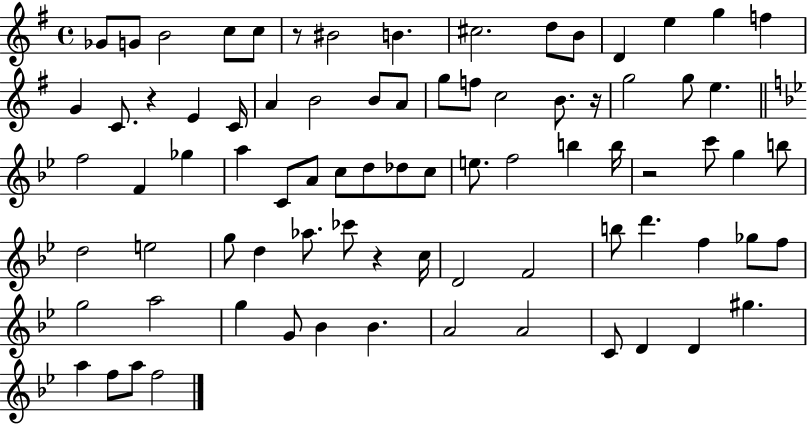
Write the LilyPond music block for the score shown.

{
  \clef treble
  \time 4/4
  \defaultTimeSignature
  \key g \major
  ges'8 g'8 b'2 c''8 c''8 | r8 bis'2 b'4. | cis''2. d''8 b'8 | d'4 e''4 g''4 f''4 | \break g'4 c'8. r4 e'4 c'16 | a'4 b'2 b'8 a'8 | g''8 f''8 c''2 b'8. r16 | g''2 g''8 e''4. | \break \bar "||" \break \key bes \major f''2 f'4 ges''4 | a''4 c'8 a'8 c''8 d''8 des''8 c''8 | e''8. f''2 b''4 b''16 | r2 c'''8 g''4 b''8 | \break d''2 e''2 | g''8 d''4 aes''8. ces'''8 r4 c''16 | d'2 f'2 | b''8 d'''4. f''4 ges''8 f''8 | \break g''2 a''2 | g''4 g'8 bes'4 bes'4. | a'2 a'2 | c'8 d'4 d'4 gis''4. | \break a''4 f''8 a''8 f''2 | \bar "|."
}